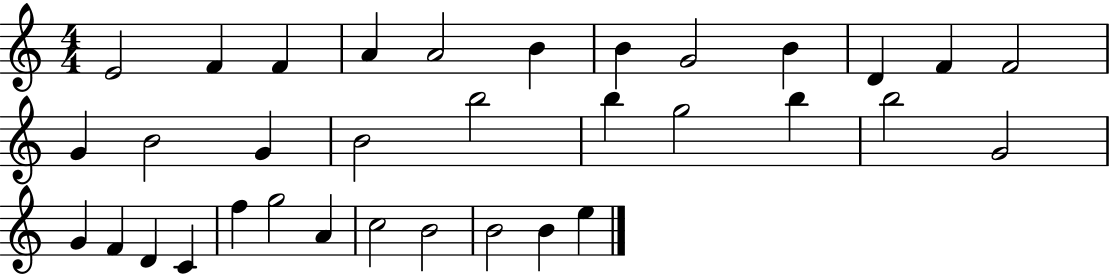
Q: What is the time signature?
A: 4/4